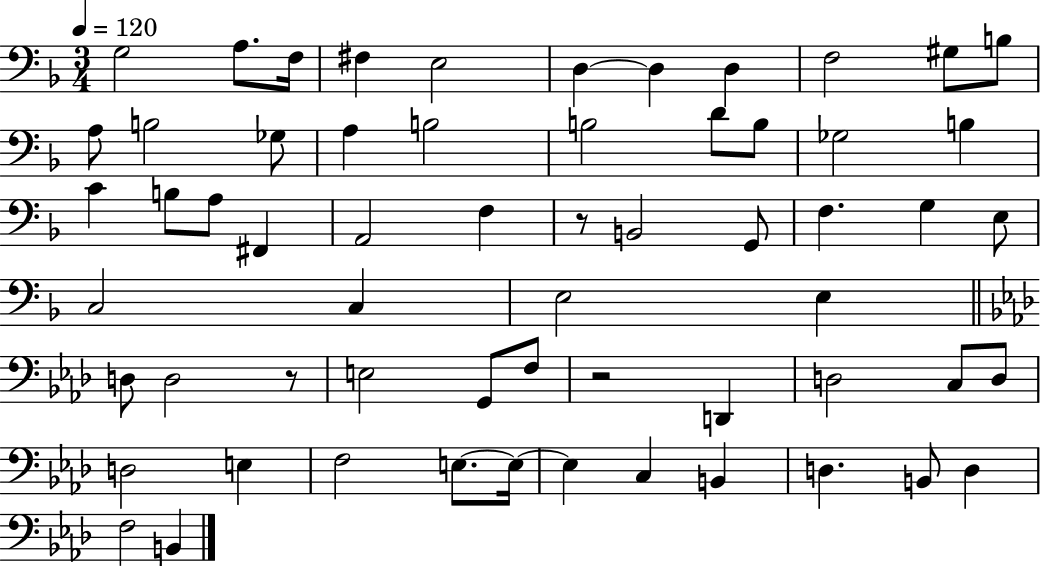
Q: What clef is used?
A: bass